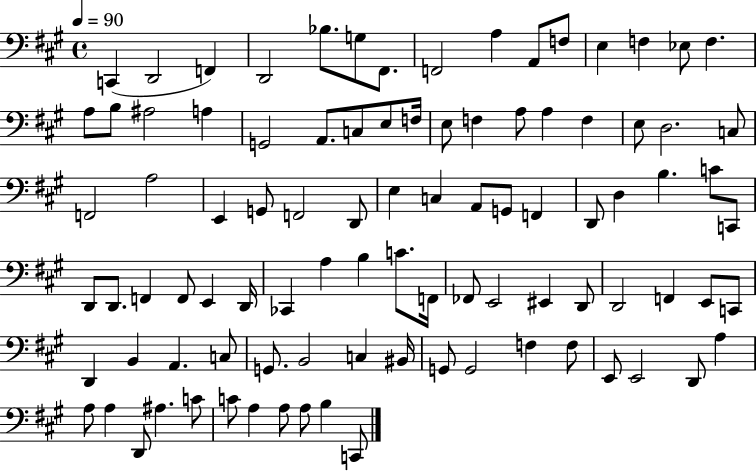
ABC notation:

X:1
T:
M:C
L:1/8
Q:1/4=90
K:A clef=bass
(=C,,2 D,,4 =F,,2) | D,,4 _B,3/2 =G, F,,3/2 | =F,,4 A,2 A,, =F, | E,2 =F,2 _E, =F,3 |
A, B, ^A,4 =A,2 | =G,,4 A,,3/2 =C, E, =F,/2 | E, =F,2 A, A,2 =F,2 | E, D,6 =C, |
=F,,4 A,4 | E,,2 =G,, =F,,4 D,, | E,2 =C,2 A,, =G,, =F,,2 | D,, D,2 B,3 =C =C,, |
D,, D,,3/2 =F,,2 =F,, E,,2 D,,/2 | _C,,2 A,2 B,2 =C3/2 =F,,/2 | _F,, E,,4 ^E,,2 D,, | D,,4 =F,,2 E,, =C,, |
D,,2 B,,2 A,,3 =C, | =G,,3/2 B,,4 =C,2 ^B,,/2 | =G,, =G,,4 =F,2 =F, | E,, E,,4 D,, A,2 |
A, A,2 D,, ^A,3 =C | =C A,2 A, A, B,2 =C,, |]